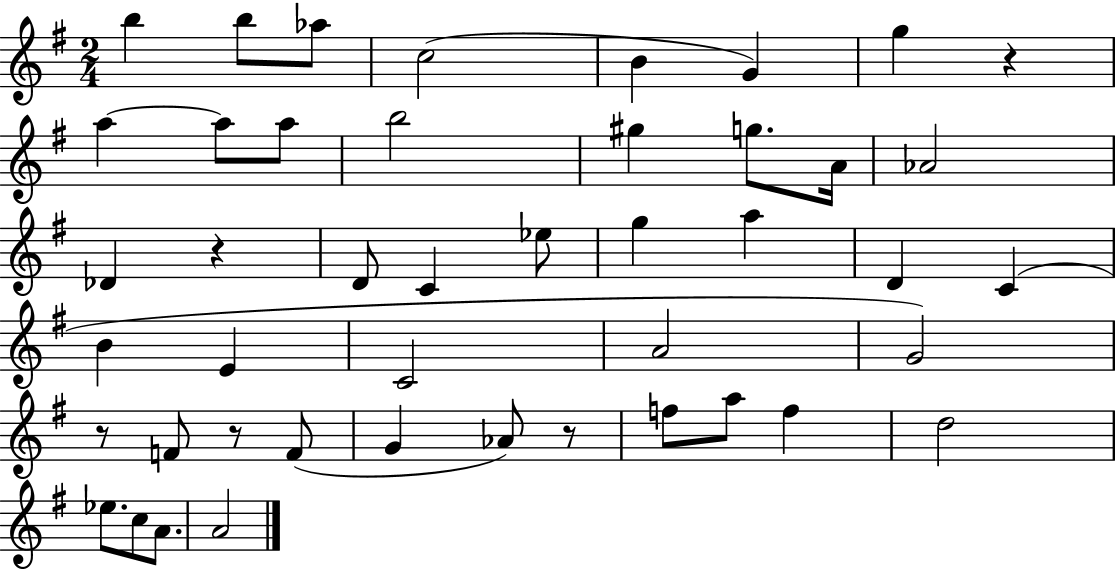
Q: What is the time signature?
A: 2/4